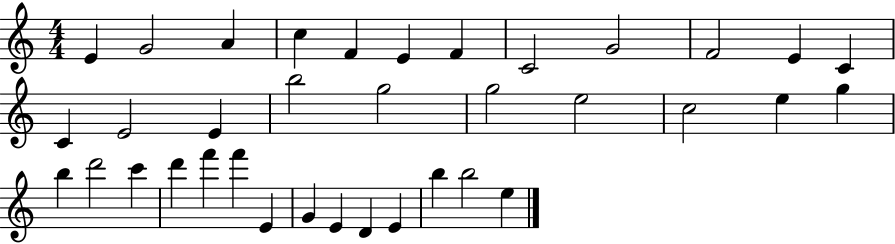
{
  \clef treble
  \numericTimeSignature
  \time 4/4
  \key c \major
  e'4 g'2 a'4 | c''4 f'4 e'4 f'4 | c'2 g'2 | f'2 e'4 c'4 | \break c'4 e'2 e'4 | b''2 g''2 | g''2 e''2 | c''2 e''4 g''4 | \break b''4 d'''2 c'''4 | d'''4 f'''4 f'''4 e'4 | g'4 e'4 d'4 e'4 | b''4 b''2 e''4 | \break \bar "|."
}